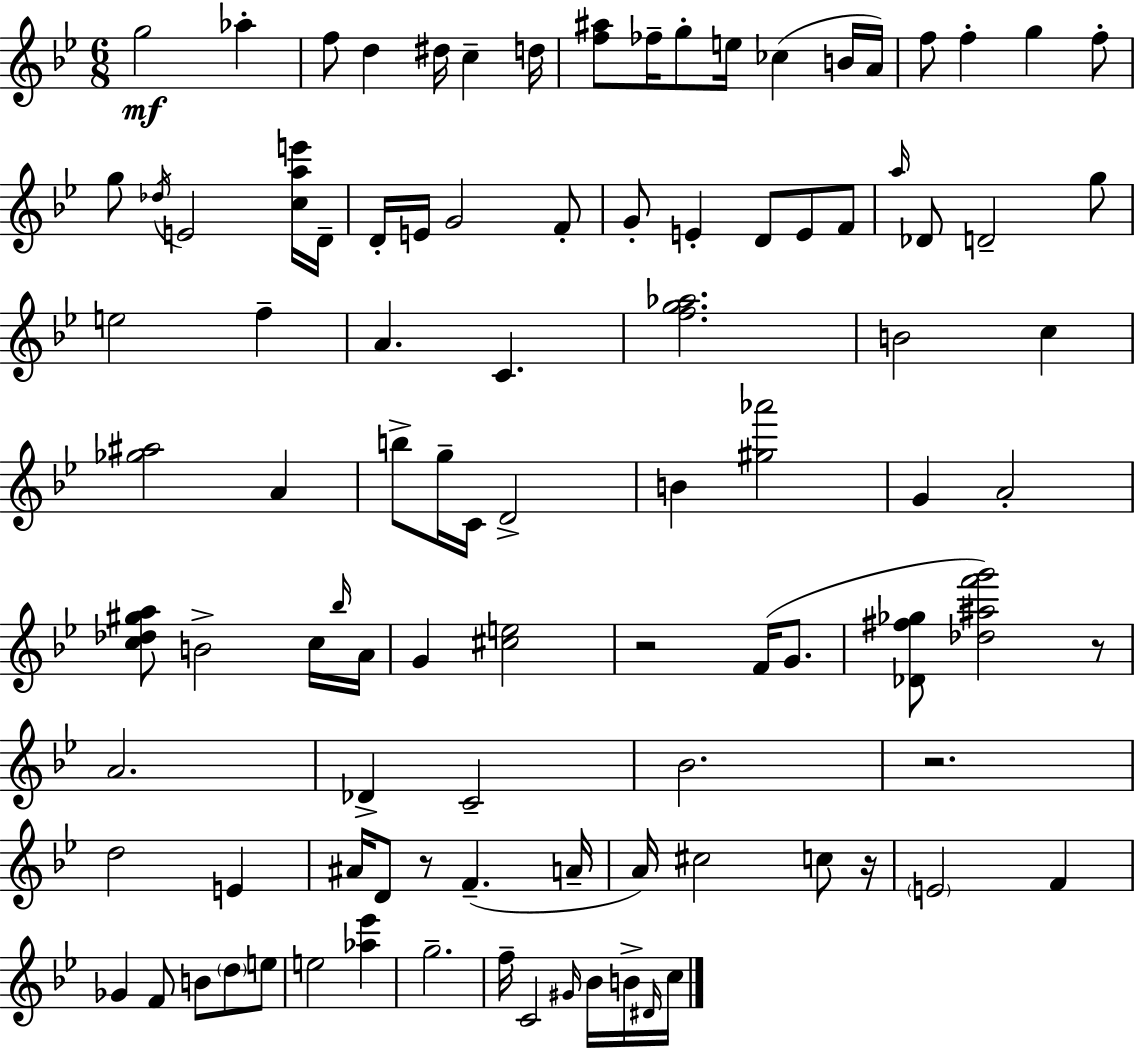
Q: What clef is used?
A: treble